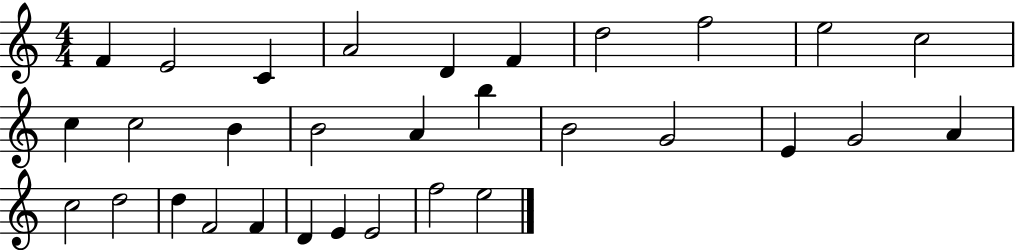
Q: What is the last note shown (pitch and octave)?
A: E5